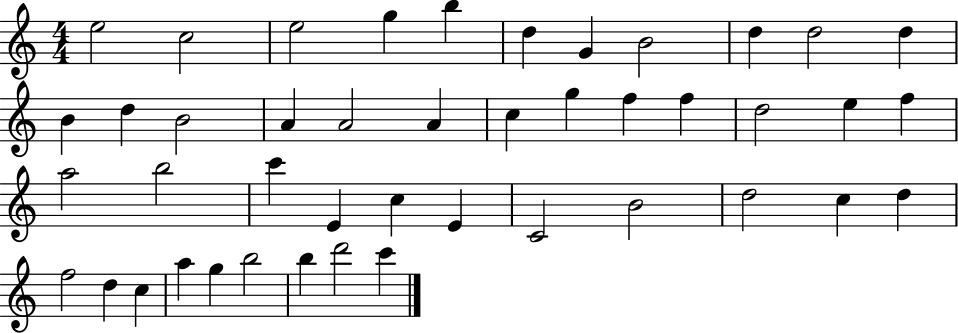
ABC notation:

X:1
T:
M:4/4
L:1/8
K:C
e4 c4 | e4 g2 b2 | d2 G2 B4 | d2 d4 d2 |
B2 d2 B4 | A2 A4 A2 | c2 g2 f2 f2 | d4 e2 f2 |
a4 b4 | c'2 E2 c2 E2 | C4 B4 | d4 c2 d2 |
f4 d2 c2 | a2 g2 b4 | b2 d'4 c'2 |]